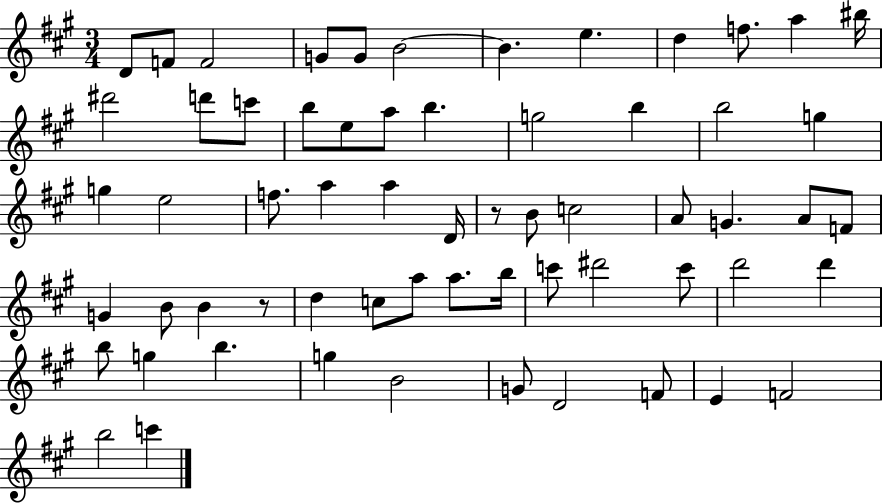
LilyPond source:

{
  \clef treble
  \numericTimeSignature
  \time 3/4
  \key a \major
  d'8 f'8 f'2 | g'8 g'8 b'2~ | b'4. e''4. | d''4 f''8. a''4 bis''16 | \break dis'''2 d'''8 c'''8 | b''8 e''8 a''8 b''4. | g''2 b''4 | b''2 g''4 | \break g''4 e''2 | f''8. a''4 a''4 d'16 | r8 b'8 c''2 | a'8 g'4. a'8 f'8 | \break g'4 b'8 b'4 r8 | d''4 c''8 a''8 a''8. b''16 | c'''8 dis'''2 c'''8 | d'''2 d'''4 | \break b''8 g''4 b''4. | g''4 b'2 | g'8 d'2 f'8 | e'4 f'2 | \break b''2 c'''4 | \bar "|."
}